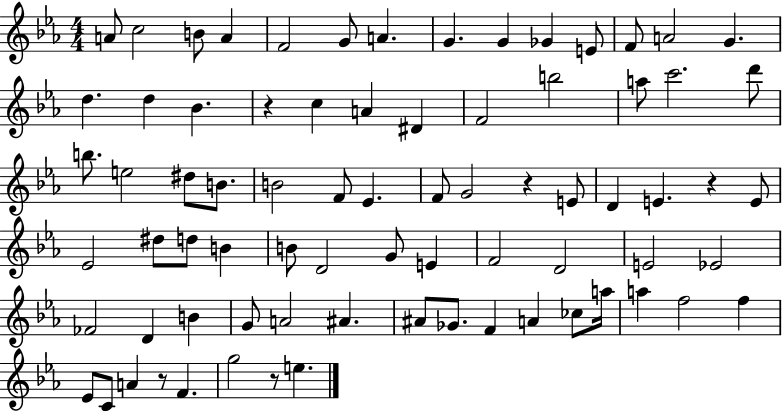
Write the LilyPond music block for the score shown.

{
  \clef treble
  \numericTimeSignature
  \time 4/4
  \key ees \major
  a'8 c''2 b'8 a'4 | f'2 g'8 a'4. | g'4. g'4 ges'4 e'8 | f'8 a'2 g'4. | \break d''4. d''4 bes'4. | r4 c''4 a'4 dis'4 | f'2 b''2 | a''8 c'''2. d'''8 | \break b''8. e''2 dis''8 b'8. | b'2 f'8 ees'4. | f'8 g'2 r4 e'8 | d'4 e'4. r4 e'8 | \break ees'2 dis''8 d''8 b'4 | b'8 d'2 g'8 e'4 | f'2 d'2 | e'2 ees'2 | \break fes'2 d'4 b'4 | g'8 a'2 ais'4. | ais'8 ges'8. f'4 a'4 ces''8 a''16 | a''4 f''2 f''4 | \break ees'8 c'8 a'4 r8 f'4. | g''2 r8 e''4. | \bar "|."
}